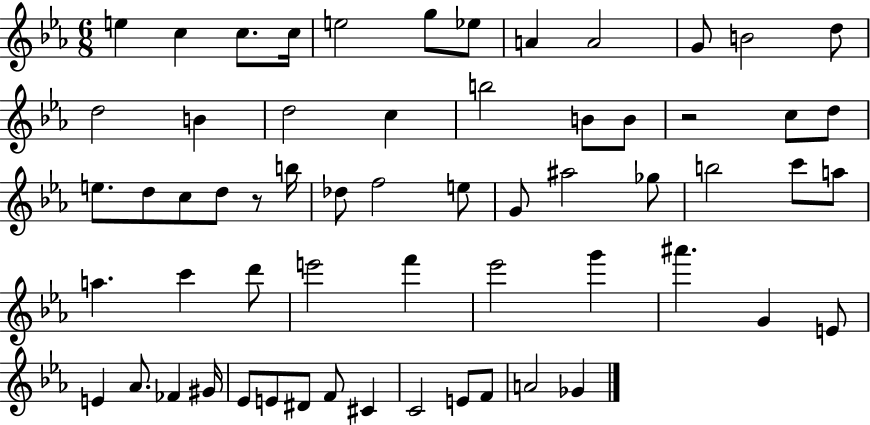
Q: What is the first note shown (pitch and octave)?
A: E5